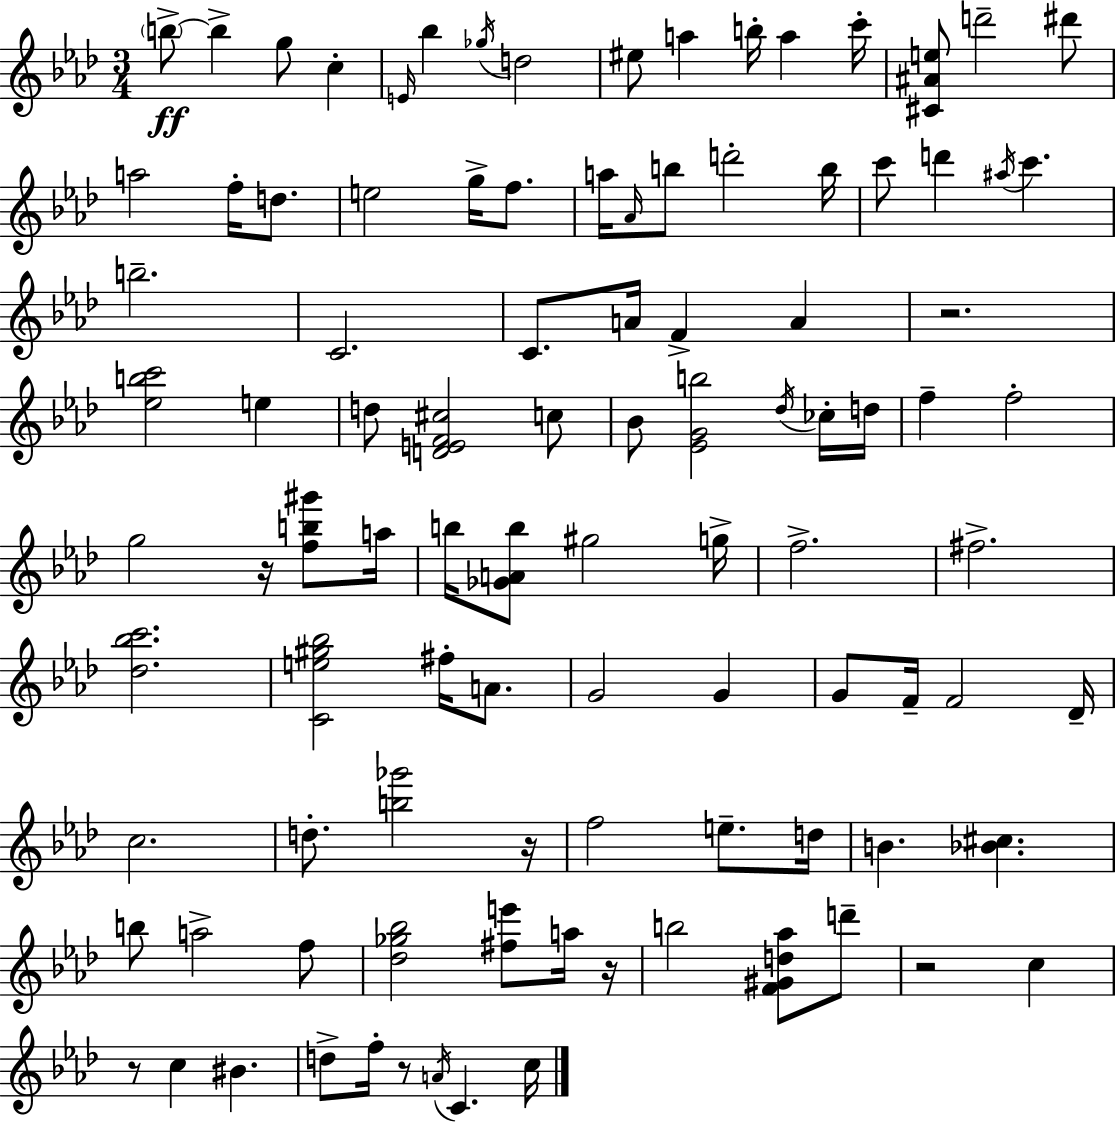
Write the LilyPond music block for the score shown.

{
  \clef treble
  \numericTimeSignature
  \time 3/4
  \key f \minor
  \parenthesize b''8->~\ff b''4-> g''8 c''4-. | \grace { e'16 } bes''4 \acciaccatura { ges''16 } d''2 | eis''8 a''4 b''16-. a''4 c'''16-. | <cis' ais' e''>8 d'''2-- dis'''8 | \break a''2 f''16-. d''8. | e''2 g''16-> f''8. | a''16 \grace { aes'16 } b''8 d'''2-. b''16 | c'''8 d'''4 \acciaccatura { ais''16 } c'''4. | \break b''2.-- | c'2. | c'8. a'16 f'4-> a'4 | r2. | \break <ees'' b'' c'''>2 e''4 | d''8 <d' e' f' cis''>2 c''8 | bes'8 <ees' g' b''>2 \acciaccatura { des''16 } ces''16-. d''16 | f''4-- f''2-. | \break g''2 r16 <f'' b'' gis'''>8 a''16 | b''16 <ges' a' b''>8 gis''2 g''16-> | f''2.-> | fis''2.-> | \break <des'' bes'' c'''>2. | <c' e'' gis'' bes''>2 fis''16-. a'8. | g'2 g'4 | g'8 f'16-- f'2 des'16-- | \break c''2. | d''8.-. <b'' ges'''>2 r16 | f''2 e''8.-- d''16 | b'4. <bes' cis''>4. | \break b''8 a''2-> f''8 | <des'' ges'' bes''>2 <fis'' e'''>8 a''16 r16 | b''2 <f' gis' d'' aes''>8 d'''8-- | r2 c''4 | \break r8 c''4 bis'4. | d''8-> f''16-. r8 \acciaccatura { a'16 } c'4. c''16 | \bar "|."
}